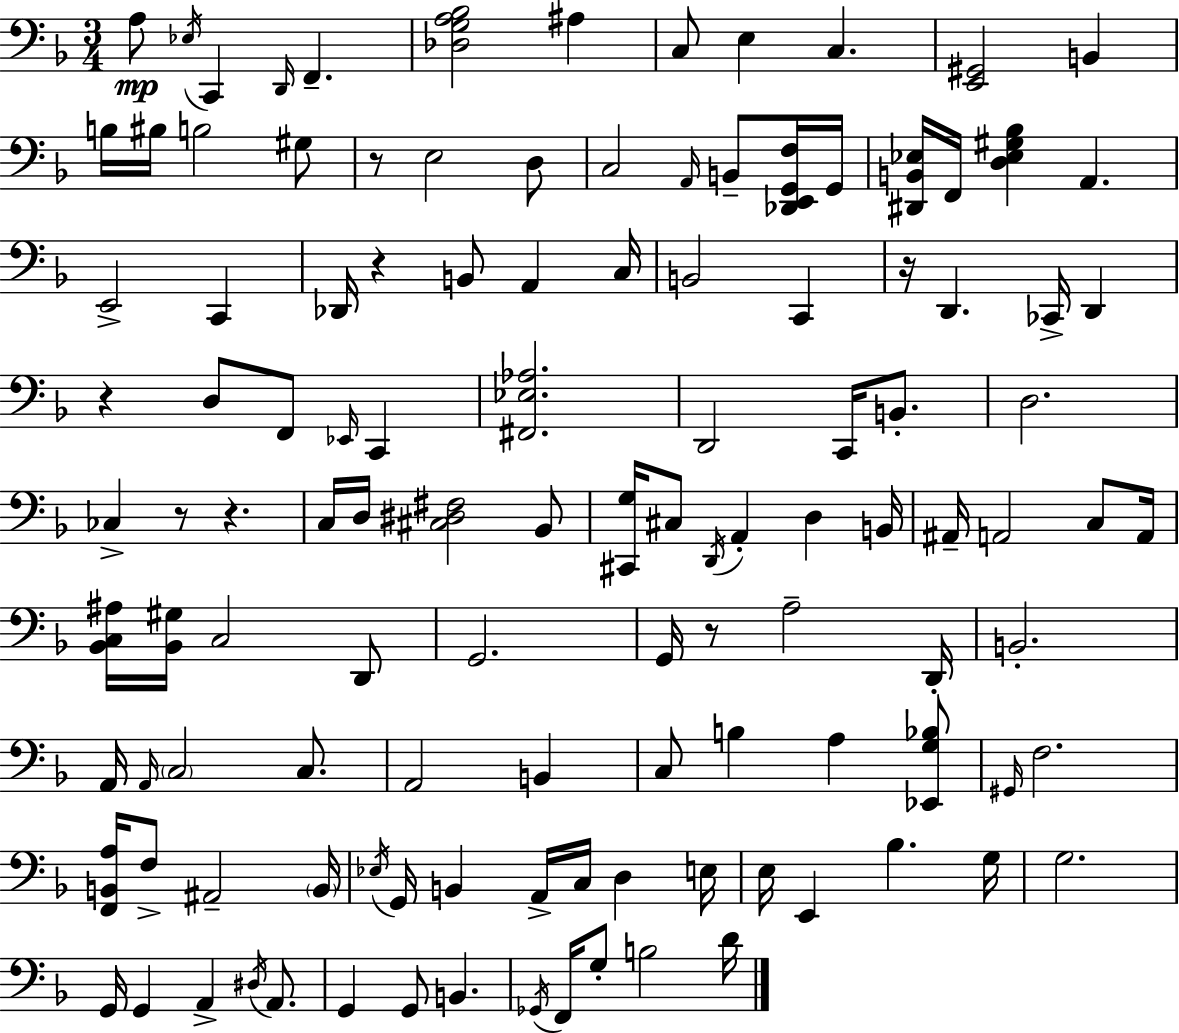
X:1
T:
M:3/4
L:1/8
K:F clef=bass
!mp!A, {/_E,/2} C,,2 {D,,/2} !tenuto!F,,3 | [_D,G,A,B,]4 ^A,2 | C, E,2 C,3 | [E,,^G,,]4 =B,,2 |
=B,/2 ^B,/2 =B,4 ^G, | z E,4 D, | C,4 {A,,/2} !tenuto!=B,, [_D,,E,,G,,F,]/2 G,,/2 | [^D,,=B,,_E,]/2 F,,/2 [=D,_E,^G,_B,]2 A,,3 |
!accent!E,,4 C,,2 | _D,,/2 z2 =B,, A,,2 C,/2 | =B,,4 C,,2 | z/2 D,,3 !accent!_C,,/2 D,,2 |
z2 D, F,, {_E,,/2} C,,2 | [^F,,_E,_A,]6 | D,,4 C,,/2 .=B,,3/2 | D,6 |
!accent!_C,2 z z3 | C,/2 D,/2 [^C,^D,^F,]4 B,, | [^C,,G,]/2 ^C, {/D,,/2} .A,,2 D,2 =B,,/2 | !tenuto!^A,,/2 =A,,4 C, =A,,/2 |
[B,,C,^A,]/2 [B,,^G,]/2 C,4 D,, | G,,6 | G,,/2 z !tenuto!A,4 .D,,/2 | .=B,,6 |
A,,/2 {A,,/2} C,4 C,3/2 | A,,4 =B,,2 | C, =B,2 A,2 [_E,,G,_B,] | {^G,,/2} F,6 |
[F,,=B,,A,]/2 !accent!F, !tenuto!^A,,4 =B,,/2 | {/_E,/2} G,,/2 =B,,2 !accent!A,,/2 C,/2 D,2 =E,/2 | E,/2 E,,2 B,3 G,/2 | G,6 |
G,,/2 G,,2 !accent!A,,2 {/^D,/2} A,,3/2 | G,,2 G,, =B,,3 | {/_G,,/2} F,,/2 .=G, =B,4 D/2 |]